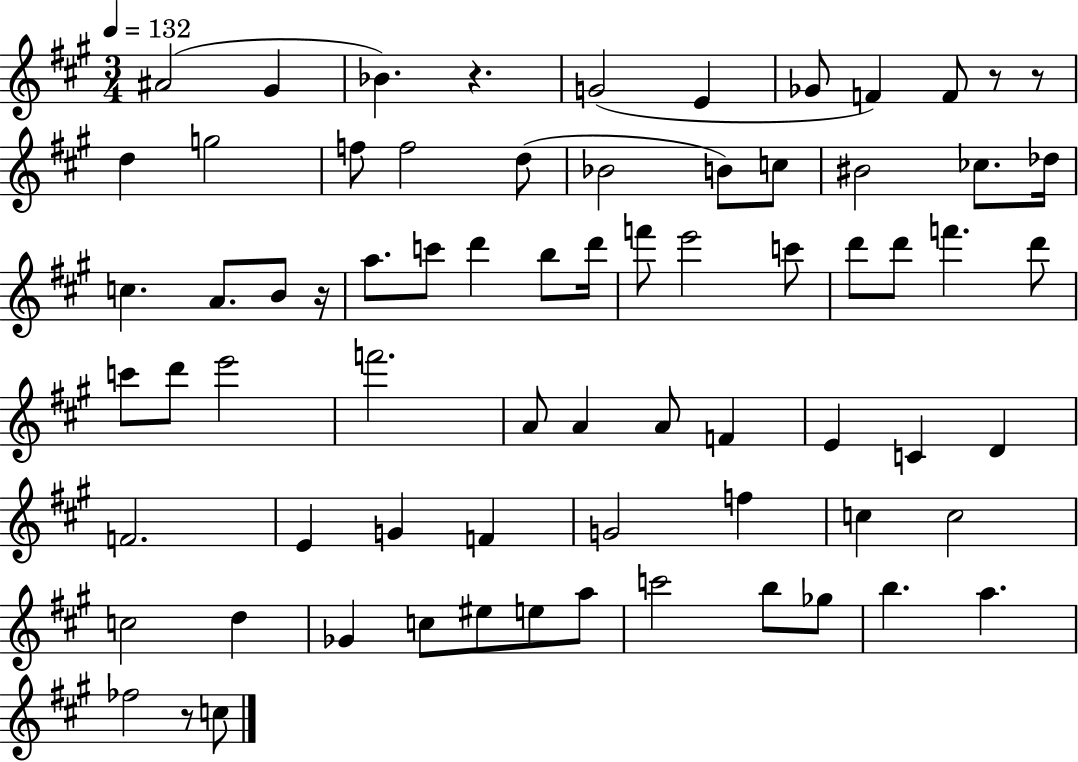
A#4/h G#4/q Bb4/q. R/q. G4/h E4/q Gb4/e F4/q F4/e R/e R/e D5/q G5/h F5/e F5/h D5/e Bb4/h B4/e C5/e B#4/h Cb5/e. Db5/s C5/q. A4/e. B4/e R/s A5/e. C6/e D6/q B5/e D6/s F6/e E6/h C6/e D6/e D6/e F6/q. D6/e C6/e D6/e E6/h F6/h. A4/e A4/q A4/e F4/q E4/q C4/q D4/q F4/h. E4/q G4/q F4/q G4/h F5/q C5/q C5/h C5/h D5/q Gb4/q C5/e E#5/e E5/e A5/e C6/h B5/e Gb5/e B5/q. A5/q. Fb5/h R/e C5/e